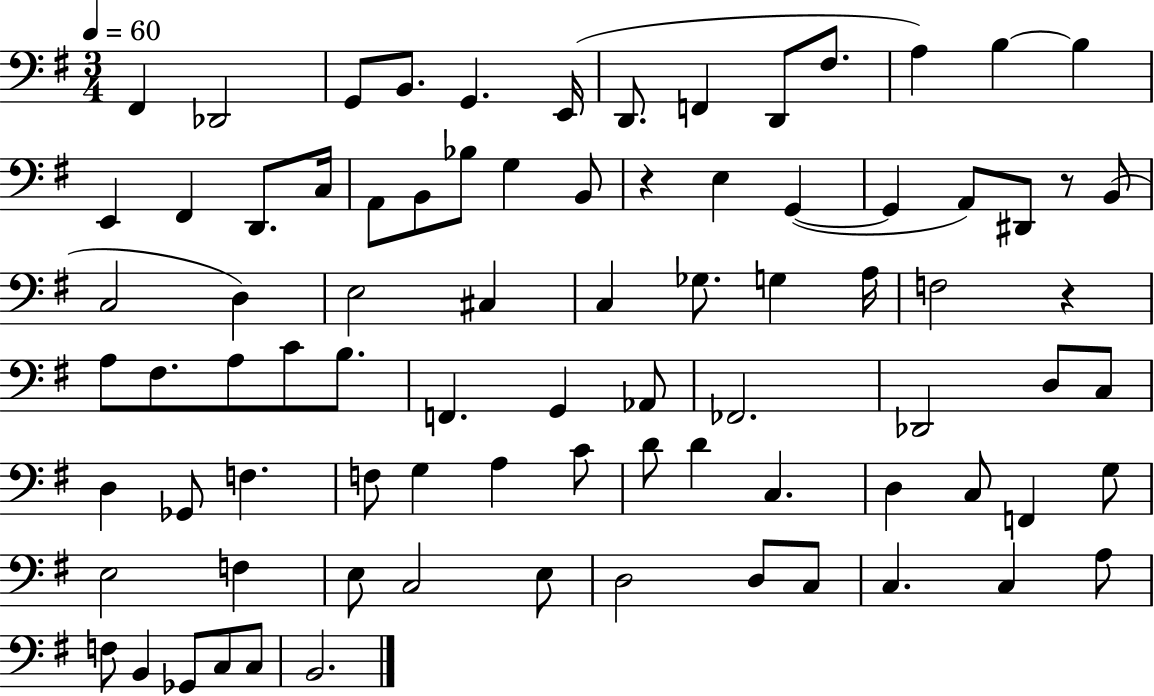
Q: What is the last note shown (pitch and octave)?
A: B2